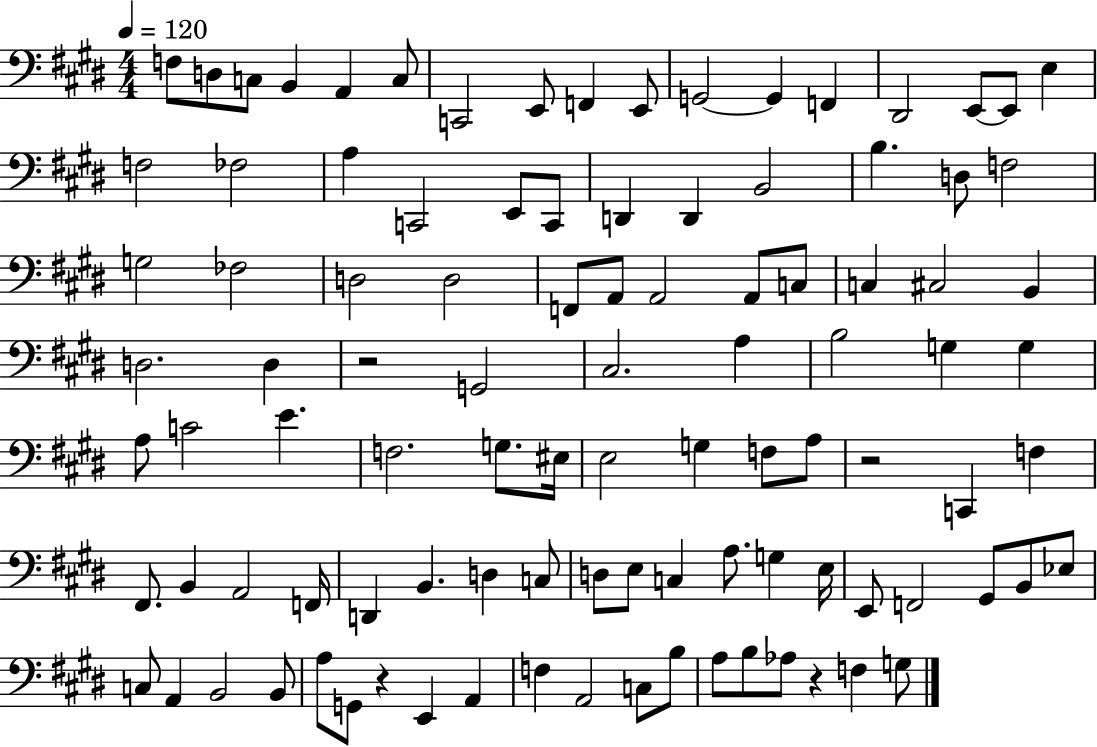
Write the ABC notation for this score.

X:1
T:
M:4/4
L:1/8
Q:1/4=120
K:E clef=bass
=F, =D, =C, B,,2 A,,2 =C, | =C,,4 E,, =F,,2 E,, | =G,,4- =G,,2 =F,,2 | D,,4 E,,- E,, E,2 |
=F,4 _F,4 | A,2 =C,,4 E,, =C,, | =D,,2 =D,,2 B,,4 | B,3 =D, =F,4 |
=G,4 _F,4 | =D,4 =D,4 | =F,, A,, A,,4 A,, =C, | =C,2 ^C,4 B,,2 |
=D,6 =D,2 | z4 =G,,4 | C,6 A,2 | B,4 =G,2 =G,2 |
A, =C4 E3 | =F,6 =G,3/2 ^E,/2 | E,4 =G,2 =F, A, | z4 =C,,2 =F,2 |
F,,3/2 B,,2 A,,4 =F,,/2 | =D,,2 B,,3 =D,2 =C, | =D, E, =C,2 A,3/2 =G,2 E,/2 | E,, =F,,4 G,, B,, _E, |
=C, A,,2 B,,4 B,, | A, =G,, z2 E,,2 A,,2 | =F,2 A,,4 =C, B, | A, B, _A, z2 =F,2 =G, |]